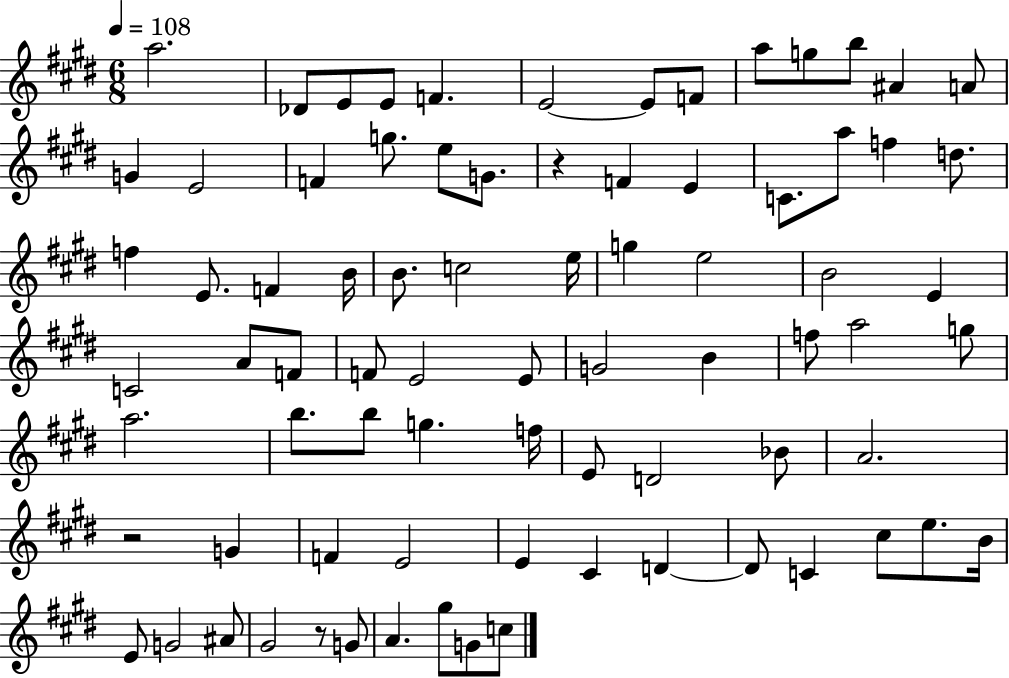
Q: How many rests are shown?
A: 3